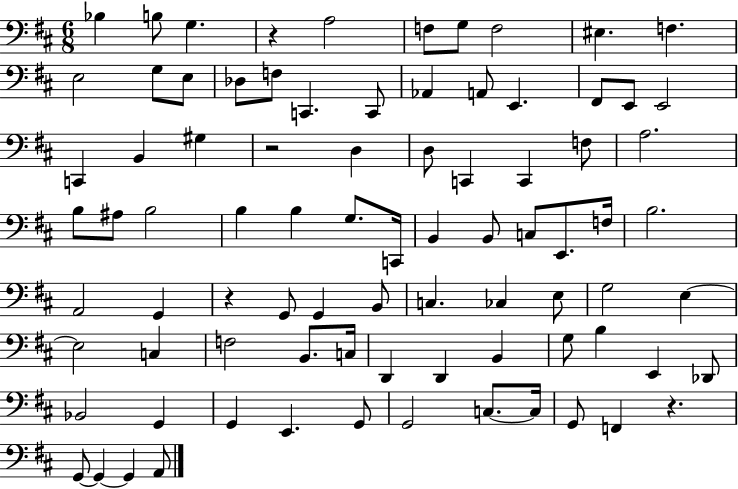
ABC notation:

X:1
T:
M:6/8
L:1/8
K:D clef=bass
_B,2 =B, G,3 | z2 A,4 | =F, G, =F,4 | ^E,3 =F,3 |
E,4 G, E, | _D, =F, =C,,3 =C,, | _A,,2 =A,, E,,3 | F,, E,, E,,4 |
=C,,2 B,,2 ^G,2 | z4 D,2 | D, =C,,2 =C,,2 =F, | A,6 |
B, ^A, B,4 | B,2 B,2 G,3/2 =C,,/2 | B,,2 B,, =C, E,,3/2 =F,/2 | B,6 |
A,,4 G,,2 | z2 G,, G,,2 B,, | =C,3 _C,2 E, | G,4 E,2- |
E,4 =C,2 | =F,4 B,,3/2 =C,/2 | D,,2 D,,2 B,,2 | G, B,2 E,,2 _D,, |
_B,,4 G,,2 | G,,2 E,,3 G,, | G,,4 =C,3/2- =C,/2 | G,, =F,,2 z3 |
G,,- G,,2- G,,2 A,, |]